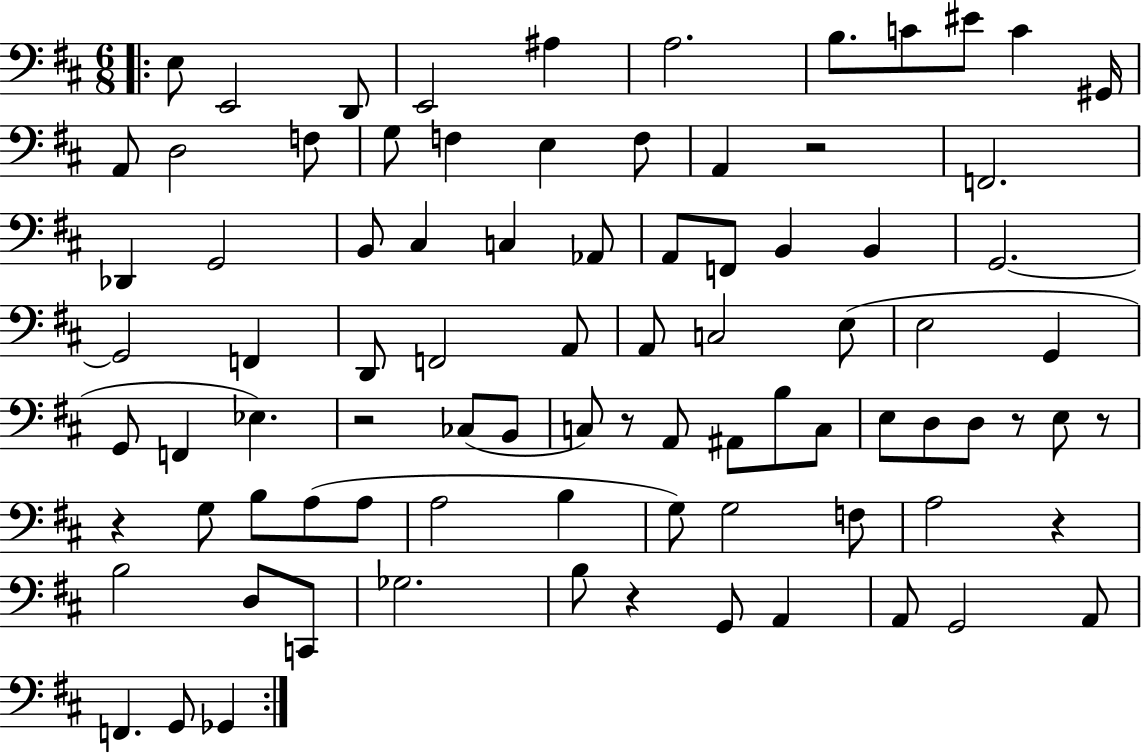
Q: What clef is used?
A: bass